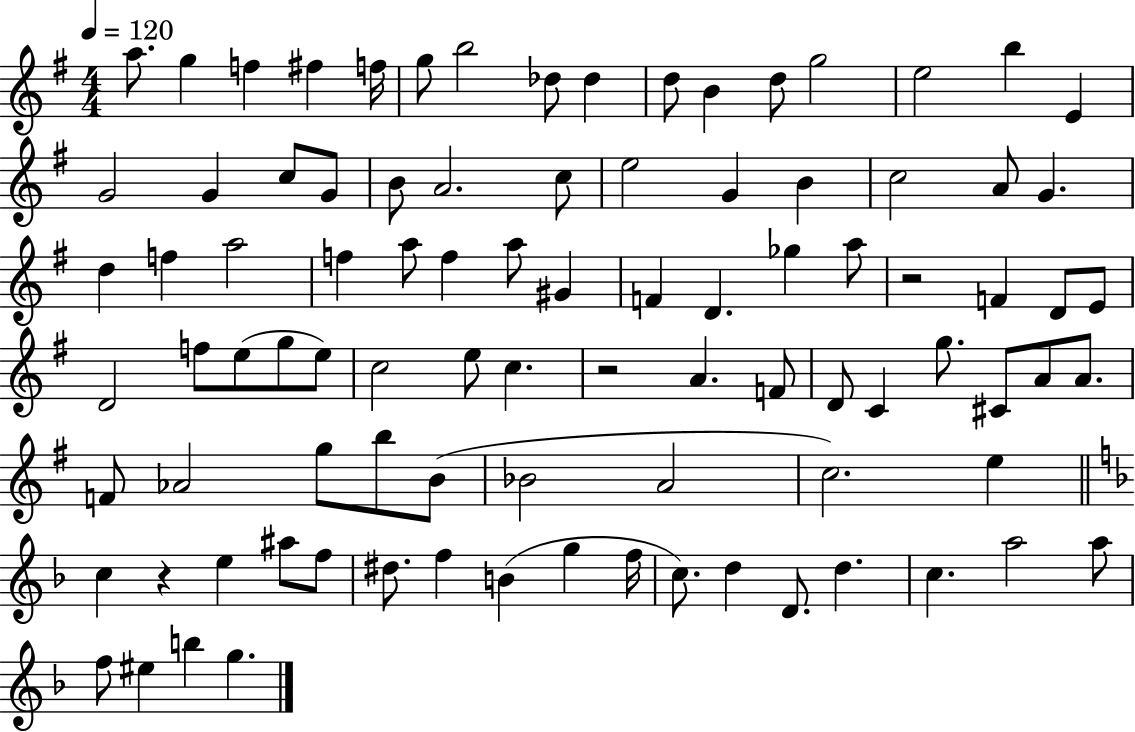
X:1
T:
M:4/4
L:1/8
Q:1/4=120
K:G
a3/2 g2 =f2 ^f2 =f/2 | g b4 _d _d2 | d B2 d g4 | e4 b2 E2 |
G4 G2 c G | B A6 c | e4 G2 B2 | c4 A G3 |
d2 =f2 a4 | =f2 a =f2 a ^G2 | =F2 D3 _g2 a | z4 =F2 D E |
D4 =f (e g e) | c4 e c3 | z4 A3 =F | D C2 g3/2 ^C A A3/2 |
=F _A4 g b (B | _B4 A4 | c6) e2 ||
K:F
c2 z2 e2 ^a f | ^d3/2 f2 (=B2 g2 f/2 | c3/2) d2 D3/2 d3 | c3 a4 a |
f ^e2 =b2 g3 |]